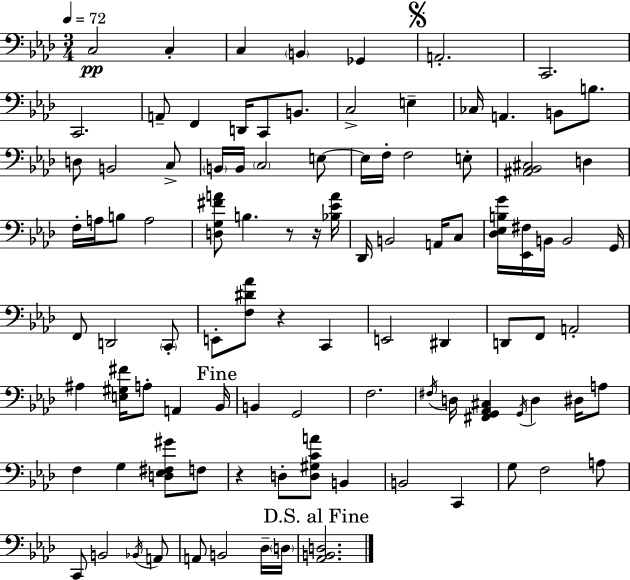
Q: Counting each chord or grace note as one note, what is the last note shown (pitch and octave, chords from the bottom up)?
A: [Ab2,B2,D3]